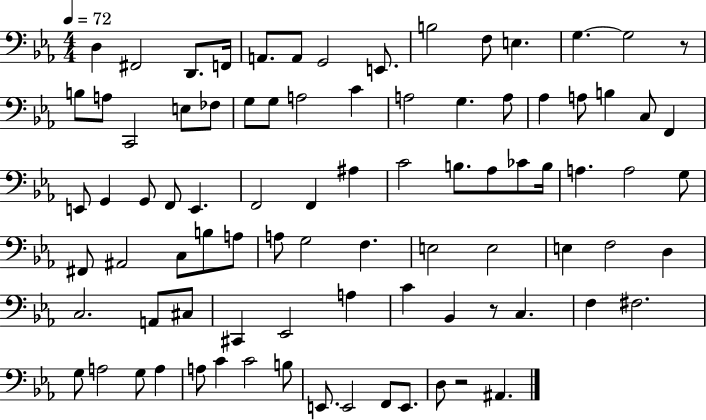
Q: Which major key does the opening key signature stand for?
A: Eb major